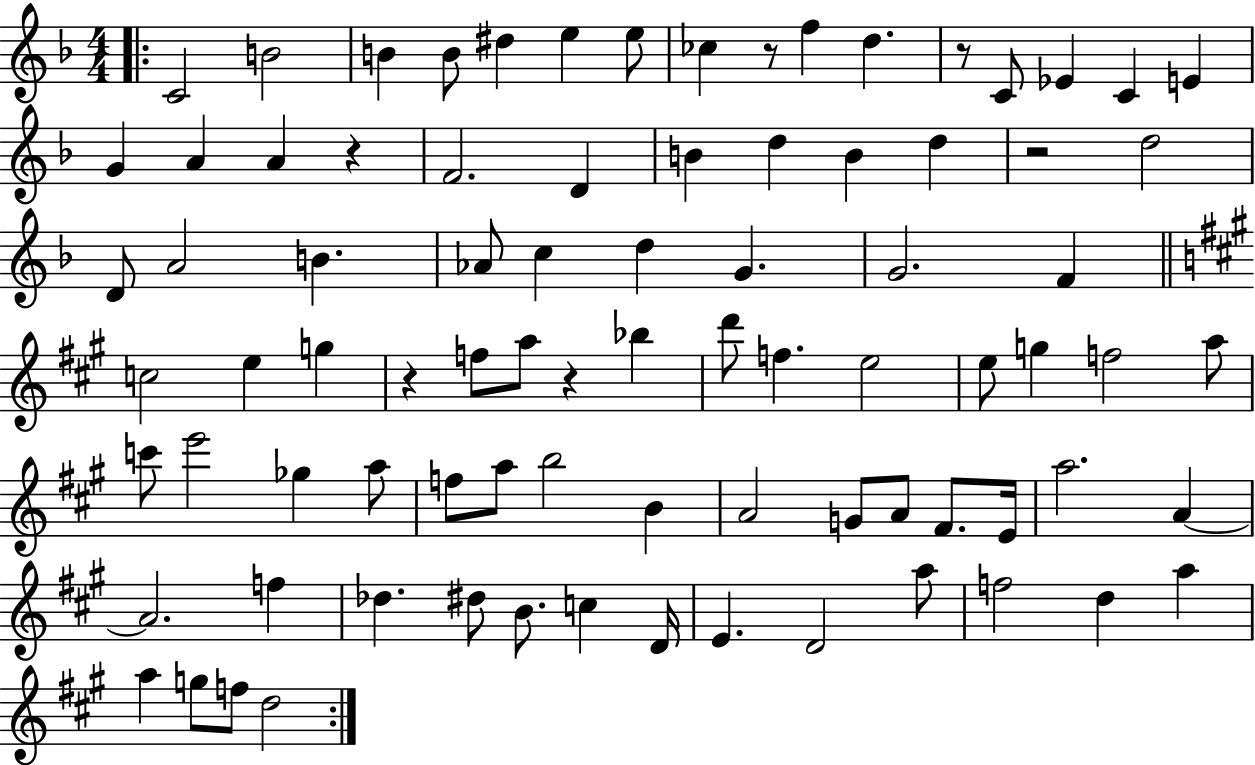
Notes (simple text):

C4/h B4/h B4/q B4/e D#5/q E5/q E5/e Cb5/q R/e F5/q D5/q. R/e C4/e Eb4/q C4/q E4/q G4/q A4/q A4/q R/q F4/h. D4/q B4/q D5/q B4/q D5/q R/h D5/h D4/e A4/h B4/q. Ab4/e C5/q D5/q G4/q. G4/h. F4/q C5/h E5/q G5/q R/q F5/e A5/e R/q Bb5/q D6/e F5/q. E5/h E5/e G5/q F5/h A5/e C6/e E6/h Gb5/q A5/e F5/e A5/e B5/h B4/q A4/h G4/e A4/e F#4/e. E4/s A5/h. A4/q A4/h. F5/q Db5/q. D#5/e B4/e. C5/q D4/s E4/q. D4/h A5/e F5/h D5/q A5/q A5/q G5/e F5/e D5/h